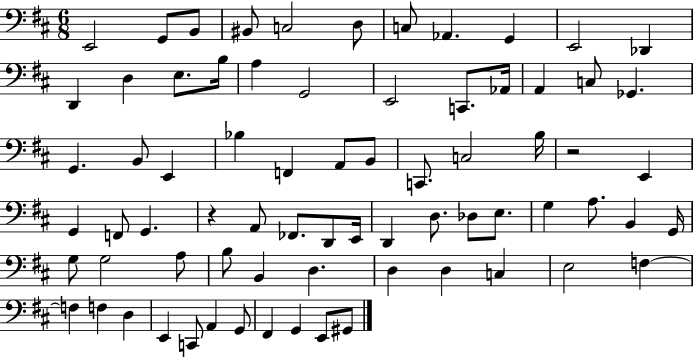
E2/h G2/e B2/e B#2/e C3/h D3/e C3/e Ab2/q. G2/q E2/h Db2/q D2/q D3/q E3/e. B3/s A3/q G2/h E2/h C2/e. Ab2/s A2/q C3/e Gb2/q. G2/q. B2/e E2/q Bb3/q F2/q A2/e B2/e C2/e. C3/h B3/s R/h E2/q G2/q F2/e G2/q. R/q A2/e Fb2/e. D2/e E2/s D2/q D3/e. Db3/e E3/e. G3/q A3/e. B2/q G2/s G3/e G3/h A3/e B3/e B2/q D3/q. D3/q D3/q C3/q E3/h F3/q F3/q F3/q D3/q E2/q C2/e A2/q G2/e F#2/q G2/q E2/e G#2/e